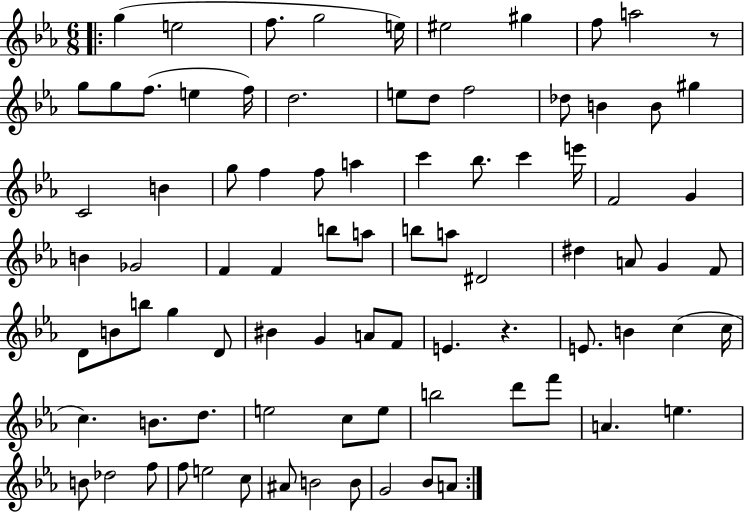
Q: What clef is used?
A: treble